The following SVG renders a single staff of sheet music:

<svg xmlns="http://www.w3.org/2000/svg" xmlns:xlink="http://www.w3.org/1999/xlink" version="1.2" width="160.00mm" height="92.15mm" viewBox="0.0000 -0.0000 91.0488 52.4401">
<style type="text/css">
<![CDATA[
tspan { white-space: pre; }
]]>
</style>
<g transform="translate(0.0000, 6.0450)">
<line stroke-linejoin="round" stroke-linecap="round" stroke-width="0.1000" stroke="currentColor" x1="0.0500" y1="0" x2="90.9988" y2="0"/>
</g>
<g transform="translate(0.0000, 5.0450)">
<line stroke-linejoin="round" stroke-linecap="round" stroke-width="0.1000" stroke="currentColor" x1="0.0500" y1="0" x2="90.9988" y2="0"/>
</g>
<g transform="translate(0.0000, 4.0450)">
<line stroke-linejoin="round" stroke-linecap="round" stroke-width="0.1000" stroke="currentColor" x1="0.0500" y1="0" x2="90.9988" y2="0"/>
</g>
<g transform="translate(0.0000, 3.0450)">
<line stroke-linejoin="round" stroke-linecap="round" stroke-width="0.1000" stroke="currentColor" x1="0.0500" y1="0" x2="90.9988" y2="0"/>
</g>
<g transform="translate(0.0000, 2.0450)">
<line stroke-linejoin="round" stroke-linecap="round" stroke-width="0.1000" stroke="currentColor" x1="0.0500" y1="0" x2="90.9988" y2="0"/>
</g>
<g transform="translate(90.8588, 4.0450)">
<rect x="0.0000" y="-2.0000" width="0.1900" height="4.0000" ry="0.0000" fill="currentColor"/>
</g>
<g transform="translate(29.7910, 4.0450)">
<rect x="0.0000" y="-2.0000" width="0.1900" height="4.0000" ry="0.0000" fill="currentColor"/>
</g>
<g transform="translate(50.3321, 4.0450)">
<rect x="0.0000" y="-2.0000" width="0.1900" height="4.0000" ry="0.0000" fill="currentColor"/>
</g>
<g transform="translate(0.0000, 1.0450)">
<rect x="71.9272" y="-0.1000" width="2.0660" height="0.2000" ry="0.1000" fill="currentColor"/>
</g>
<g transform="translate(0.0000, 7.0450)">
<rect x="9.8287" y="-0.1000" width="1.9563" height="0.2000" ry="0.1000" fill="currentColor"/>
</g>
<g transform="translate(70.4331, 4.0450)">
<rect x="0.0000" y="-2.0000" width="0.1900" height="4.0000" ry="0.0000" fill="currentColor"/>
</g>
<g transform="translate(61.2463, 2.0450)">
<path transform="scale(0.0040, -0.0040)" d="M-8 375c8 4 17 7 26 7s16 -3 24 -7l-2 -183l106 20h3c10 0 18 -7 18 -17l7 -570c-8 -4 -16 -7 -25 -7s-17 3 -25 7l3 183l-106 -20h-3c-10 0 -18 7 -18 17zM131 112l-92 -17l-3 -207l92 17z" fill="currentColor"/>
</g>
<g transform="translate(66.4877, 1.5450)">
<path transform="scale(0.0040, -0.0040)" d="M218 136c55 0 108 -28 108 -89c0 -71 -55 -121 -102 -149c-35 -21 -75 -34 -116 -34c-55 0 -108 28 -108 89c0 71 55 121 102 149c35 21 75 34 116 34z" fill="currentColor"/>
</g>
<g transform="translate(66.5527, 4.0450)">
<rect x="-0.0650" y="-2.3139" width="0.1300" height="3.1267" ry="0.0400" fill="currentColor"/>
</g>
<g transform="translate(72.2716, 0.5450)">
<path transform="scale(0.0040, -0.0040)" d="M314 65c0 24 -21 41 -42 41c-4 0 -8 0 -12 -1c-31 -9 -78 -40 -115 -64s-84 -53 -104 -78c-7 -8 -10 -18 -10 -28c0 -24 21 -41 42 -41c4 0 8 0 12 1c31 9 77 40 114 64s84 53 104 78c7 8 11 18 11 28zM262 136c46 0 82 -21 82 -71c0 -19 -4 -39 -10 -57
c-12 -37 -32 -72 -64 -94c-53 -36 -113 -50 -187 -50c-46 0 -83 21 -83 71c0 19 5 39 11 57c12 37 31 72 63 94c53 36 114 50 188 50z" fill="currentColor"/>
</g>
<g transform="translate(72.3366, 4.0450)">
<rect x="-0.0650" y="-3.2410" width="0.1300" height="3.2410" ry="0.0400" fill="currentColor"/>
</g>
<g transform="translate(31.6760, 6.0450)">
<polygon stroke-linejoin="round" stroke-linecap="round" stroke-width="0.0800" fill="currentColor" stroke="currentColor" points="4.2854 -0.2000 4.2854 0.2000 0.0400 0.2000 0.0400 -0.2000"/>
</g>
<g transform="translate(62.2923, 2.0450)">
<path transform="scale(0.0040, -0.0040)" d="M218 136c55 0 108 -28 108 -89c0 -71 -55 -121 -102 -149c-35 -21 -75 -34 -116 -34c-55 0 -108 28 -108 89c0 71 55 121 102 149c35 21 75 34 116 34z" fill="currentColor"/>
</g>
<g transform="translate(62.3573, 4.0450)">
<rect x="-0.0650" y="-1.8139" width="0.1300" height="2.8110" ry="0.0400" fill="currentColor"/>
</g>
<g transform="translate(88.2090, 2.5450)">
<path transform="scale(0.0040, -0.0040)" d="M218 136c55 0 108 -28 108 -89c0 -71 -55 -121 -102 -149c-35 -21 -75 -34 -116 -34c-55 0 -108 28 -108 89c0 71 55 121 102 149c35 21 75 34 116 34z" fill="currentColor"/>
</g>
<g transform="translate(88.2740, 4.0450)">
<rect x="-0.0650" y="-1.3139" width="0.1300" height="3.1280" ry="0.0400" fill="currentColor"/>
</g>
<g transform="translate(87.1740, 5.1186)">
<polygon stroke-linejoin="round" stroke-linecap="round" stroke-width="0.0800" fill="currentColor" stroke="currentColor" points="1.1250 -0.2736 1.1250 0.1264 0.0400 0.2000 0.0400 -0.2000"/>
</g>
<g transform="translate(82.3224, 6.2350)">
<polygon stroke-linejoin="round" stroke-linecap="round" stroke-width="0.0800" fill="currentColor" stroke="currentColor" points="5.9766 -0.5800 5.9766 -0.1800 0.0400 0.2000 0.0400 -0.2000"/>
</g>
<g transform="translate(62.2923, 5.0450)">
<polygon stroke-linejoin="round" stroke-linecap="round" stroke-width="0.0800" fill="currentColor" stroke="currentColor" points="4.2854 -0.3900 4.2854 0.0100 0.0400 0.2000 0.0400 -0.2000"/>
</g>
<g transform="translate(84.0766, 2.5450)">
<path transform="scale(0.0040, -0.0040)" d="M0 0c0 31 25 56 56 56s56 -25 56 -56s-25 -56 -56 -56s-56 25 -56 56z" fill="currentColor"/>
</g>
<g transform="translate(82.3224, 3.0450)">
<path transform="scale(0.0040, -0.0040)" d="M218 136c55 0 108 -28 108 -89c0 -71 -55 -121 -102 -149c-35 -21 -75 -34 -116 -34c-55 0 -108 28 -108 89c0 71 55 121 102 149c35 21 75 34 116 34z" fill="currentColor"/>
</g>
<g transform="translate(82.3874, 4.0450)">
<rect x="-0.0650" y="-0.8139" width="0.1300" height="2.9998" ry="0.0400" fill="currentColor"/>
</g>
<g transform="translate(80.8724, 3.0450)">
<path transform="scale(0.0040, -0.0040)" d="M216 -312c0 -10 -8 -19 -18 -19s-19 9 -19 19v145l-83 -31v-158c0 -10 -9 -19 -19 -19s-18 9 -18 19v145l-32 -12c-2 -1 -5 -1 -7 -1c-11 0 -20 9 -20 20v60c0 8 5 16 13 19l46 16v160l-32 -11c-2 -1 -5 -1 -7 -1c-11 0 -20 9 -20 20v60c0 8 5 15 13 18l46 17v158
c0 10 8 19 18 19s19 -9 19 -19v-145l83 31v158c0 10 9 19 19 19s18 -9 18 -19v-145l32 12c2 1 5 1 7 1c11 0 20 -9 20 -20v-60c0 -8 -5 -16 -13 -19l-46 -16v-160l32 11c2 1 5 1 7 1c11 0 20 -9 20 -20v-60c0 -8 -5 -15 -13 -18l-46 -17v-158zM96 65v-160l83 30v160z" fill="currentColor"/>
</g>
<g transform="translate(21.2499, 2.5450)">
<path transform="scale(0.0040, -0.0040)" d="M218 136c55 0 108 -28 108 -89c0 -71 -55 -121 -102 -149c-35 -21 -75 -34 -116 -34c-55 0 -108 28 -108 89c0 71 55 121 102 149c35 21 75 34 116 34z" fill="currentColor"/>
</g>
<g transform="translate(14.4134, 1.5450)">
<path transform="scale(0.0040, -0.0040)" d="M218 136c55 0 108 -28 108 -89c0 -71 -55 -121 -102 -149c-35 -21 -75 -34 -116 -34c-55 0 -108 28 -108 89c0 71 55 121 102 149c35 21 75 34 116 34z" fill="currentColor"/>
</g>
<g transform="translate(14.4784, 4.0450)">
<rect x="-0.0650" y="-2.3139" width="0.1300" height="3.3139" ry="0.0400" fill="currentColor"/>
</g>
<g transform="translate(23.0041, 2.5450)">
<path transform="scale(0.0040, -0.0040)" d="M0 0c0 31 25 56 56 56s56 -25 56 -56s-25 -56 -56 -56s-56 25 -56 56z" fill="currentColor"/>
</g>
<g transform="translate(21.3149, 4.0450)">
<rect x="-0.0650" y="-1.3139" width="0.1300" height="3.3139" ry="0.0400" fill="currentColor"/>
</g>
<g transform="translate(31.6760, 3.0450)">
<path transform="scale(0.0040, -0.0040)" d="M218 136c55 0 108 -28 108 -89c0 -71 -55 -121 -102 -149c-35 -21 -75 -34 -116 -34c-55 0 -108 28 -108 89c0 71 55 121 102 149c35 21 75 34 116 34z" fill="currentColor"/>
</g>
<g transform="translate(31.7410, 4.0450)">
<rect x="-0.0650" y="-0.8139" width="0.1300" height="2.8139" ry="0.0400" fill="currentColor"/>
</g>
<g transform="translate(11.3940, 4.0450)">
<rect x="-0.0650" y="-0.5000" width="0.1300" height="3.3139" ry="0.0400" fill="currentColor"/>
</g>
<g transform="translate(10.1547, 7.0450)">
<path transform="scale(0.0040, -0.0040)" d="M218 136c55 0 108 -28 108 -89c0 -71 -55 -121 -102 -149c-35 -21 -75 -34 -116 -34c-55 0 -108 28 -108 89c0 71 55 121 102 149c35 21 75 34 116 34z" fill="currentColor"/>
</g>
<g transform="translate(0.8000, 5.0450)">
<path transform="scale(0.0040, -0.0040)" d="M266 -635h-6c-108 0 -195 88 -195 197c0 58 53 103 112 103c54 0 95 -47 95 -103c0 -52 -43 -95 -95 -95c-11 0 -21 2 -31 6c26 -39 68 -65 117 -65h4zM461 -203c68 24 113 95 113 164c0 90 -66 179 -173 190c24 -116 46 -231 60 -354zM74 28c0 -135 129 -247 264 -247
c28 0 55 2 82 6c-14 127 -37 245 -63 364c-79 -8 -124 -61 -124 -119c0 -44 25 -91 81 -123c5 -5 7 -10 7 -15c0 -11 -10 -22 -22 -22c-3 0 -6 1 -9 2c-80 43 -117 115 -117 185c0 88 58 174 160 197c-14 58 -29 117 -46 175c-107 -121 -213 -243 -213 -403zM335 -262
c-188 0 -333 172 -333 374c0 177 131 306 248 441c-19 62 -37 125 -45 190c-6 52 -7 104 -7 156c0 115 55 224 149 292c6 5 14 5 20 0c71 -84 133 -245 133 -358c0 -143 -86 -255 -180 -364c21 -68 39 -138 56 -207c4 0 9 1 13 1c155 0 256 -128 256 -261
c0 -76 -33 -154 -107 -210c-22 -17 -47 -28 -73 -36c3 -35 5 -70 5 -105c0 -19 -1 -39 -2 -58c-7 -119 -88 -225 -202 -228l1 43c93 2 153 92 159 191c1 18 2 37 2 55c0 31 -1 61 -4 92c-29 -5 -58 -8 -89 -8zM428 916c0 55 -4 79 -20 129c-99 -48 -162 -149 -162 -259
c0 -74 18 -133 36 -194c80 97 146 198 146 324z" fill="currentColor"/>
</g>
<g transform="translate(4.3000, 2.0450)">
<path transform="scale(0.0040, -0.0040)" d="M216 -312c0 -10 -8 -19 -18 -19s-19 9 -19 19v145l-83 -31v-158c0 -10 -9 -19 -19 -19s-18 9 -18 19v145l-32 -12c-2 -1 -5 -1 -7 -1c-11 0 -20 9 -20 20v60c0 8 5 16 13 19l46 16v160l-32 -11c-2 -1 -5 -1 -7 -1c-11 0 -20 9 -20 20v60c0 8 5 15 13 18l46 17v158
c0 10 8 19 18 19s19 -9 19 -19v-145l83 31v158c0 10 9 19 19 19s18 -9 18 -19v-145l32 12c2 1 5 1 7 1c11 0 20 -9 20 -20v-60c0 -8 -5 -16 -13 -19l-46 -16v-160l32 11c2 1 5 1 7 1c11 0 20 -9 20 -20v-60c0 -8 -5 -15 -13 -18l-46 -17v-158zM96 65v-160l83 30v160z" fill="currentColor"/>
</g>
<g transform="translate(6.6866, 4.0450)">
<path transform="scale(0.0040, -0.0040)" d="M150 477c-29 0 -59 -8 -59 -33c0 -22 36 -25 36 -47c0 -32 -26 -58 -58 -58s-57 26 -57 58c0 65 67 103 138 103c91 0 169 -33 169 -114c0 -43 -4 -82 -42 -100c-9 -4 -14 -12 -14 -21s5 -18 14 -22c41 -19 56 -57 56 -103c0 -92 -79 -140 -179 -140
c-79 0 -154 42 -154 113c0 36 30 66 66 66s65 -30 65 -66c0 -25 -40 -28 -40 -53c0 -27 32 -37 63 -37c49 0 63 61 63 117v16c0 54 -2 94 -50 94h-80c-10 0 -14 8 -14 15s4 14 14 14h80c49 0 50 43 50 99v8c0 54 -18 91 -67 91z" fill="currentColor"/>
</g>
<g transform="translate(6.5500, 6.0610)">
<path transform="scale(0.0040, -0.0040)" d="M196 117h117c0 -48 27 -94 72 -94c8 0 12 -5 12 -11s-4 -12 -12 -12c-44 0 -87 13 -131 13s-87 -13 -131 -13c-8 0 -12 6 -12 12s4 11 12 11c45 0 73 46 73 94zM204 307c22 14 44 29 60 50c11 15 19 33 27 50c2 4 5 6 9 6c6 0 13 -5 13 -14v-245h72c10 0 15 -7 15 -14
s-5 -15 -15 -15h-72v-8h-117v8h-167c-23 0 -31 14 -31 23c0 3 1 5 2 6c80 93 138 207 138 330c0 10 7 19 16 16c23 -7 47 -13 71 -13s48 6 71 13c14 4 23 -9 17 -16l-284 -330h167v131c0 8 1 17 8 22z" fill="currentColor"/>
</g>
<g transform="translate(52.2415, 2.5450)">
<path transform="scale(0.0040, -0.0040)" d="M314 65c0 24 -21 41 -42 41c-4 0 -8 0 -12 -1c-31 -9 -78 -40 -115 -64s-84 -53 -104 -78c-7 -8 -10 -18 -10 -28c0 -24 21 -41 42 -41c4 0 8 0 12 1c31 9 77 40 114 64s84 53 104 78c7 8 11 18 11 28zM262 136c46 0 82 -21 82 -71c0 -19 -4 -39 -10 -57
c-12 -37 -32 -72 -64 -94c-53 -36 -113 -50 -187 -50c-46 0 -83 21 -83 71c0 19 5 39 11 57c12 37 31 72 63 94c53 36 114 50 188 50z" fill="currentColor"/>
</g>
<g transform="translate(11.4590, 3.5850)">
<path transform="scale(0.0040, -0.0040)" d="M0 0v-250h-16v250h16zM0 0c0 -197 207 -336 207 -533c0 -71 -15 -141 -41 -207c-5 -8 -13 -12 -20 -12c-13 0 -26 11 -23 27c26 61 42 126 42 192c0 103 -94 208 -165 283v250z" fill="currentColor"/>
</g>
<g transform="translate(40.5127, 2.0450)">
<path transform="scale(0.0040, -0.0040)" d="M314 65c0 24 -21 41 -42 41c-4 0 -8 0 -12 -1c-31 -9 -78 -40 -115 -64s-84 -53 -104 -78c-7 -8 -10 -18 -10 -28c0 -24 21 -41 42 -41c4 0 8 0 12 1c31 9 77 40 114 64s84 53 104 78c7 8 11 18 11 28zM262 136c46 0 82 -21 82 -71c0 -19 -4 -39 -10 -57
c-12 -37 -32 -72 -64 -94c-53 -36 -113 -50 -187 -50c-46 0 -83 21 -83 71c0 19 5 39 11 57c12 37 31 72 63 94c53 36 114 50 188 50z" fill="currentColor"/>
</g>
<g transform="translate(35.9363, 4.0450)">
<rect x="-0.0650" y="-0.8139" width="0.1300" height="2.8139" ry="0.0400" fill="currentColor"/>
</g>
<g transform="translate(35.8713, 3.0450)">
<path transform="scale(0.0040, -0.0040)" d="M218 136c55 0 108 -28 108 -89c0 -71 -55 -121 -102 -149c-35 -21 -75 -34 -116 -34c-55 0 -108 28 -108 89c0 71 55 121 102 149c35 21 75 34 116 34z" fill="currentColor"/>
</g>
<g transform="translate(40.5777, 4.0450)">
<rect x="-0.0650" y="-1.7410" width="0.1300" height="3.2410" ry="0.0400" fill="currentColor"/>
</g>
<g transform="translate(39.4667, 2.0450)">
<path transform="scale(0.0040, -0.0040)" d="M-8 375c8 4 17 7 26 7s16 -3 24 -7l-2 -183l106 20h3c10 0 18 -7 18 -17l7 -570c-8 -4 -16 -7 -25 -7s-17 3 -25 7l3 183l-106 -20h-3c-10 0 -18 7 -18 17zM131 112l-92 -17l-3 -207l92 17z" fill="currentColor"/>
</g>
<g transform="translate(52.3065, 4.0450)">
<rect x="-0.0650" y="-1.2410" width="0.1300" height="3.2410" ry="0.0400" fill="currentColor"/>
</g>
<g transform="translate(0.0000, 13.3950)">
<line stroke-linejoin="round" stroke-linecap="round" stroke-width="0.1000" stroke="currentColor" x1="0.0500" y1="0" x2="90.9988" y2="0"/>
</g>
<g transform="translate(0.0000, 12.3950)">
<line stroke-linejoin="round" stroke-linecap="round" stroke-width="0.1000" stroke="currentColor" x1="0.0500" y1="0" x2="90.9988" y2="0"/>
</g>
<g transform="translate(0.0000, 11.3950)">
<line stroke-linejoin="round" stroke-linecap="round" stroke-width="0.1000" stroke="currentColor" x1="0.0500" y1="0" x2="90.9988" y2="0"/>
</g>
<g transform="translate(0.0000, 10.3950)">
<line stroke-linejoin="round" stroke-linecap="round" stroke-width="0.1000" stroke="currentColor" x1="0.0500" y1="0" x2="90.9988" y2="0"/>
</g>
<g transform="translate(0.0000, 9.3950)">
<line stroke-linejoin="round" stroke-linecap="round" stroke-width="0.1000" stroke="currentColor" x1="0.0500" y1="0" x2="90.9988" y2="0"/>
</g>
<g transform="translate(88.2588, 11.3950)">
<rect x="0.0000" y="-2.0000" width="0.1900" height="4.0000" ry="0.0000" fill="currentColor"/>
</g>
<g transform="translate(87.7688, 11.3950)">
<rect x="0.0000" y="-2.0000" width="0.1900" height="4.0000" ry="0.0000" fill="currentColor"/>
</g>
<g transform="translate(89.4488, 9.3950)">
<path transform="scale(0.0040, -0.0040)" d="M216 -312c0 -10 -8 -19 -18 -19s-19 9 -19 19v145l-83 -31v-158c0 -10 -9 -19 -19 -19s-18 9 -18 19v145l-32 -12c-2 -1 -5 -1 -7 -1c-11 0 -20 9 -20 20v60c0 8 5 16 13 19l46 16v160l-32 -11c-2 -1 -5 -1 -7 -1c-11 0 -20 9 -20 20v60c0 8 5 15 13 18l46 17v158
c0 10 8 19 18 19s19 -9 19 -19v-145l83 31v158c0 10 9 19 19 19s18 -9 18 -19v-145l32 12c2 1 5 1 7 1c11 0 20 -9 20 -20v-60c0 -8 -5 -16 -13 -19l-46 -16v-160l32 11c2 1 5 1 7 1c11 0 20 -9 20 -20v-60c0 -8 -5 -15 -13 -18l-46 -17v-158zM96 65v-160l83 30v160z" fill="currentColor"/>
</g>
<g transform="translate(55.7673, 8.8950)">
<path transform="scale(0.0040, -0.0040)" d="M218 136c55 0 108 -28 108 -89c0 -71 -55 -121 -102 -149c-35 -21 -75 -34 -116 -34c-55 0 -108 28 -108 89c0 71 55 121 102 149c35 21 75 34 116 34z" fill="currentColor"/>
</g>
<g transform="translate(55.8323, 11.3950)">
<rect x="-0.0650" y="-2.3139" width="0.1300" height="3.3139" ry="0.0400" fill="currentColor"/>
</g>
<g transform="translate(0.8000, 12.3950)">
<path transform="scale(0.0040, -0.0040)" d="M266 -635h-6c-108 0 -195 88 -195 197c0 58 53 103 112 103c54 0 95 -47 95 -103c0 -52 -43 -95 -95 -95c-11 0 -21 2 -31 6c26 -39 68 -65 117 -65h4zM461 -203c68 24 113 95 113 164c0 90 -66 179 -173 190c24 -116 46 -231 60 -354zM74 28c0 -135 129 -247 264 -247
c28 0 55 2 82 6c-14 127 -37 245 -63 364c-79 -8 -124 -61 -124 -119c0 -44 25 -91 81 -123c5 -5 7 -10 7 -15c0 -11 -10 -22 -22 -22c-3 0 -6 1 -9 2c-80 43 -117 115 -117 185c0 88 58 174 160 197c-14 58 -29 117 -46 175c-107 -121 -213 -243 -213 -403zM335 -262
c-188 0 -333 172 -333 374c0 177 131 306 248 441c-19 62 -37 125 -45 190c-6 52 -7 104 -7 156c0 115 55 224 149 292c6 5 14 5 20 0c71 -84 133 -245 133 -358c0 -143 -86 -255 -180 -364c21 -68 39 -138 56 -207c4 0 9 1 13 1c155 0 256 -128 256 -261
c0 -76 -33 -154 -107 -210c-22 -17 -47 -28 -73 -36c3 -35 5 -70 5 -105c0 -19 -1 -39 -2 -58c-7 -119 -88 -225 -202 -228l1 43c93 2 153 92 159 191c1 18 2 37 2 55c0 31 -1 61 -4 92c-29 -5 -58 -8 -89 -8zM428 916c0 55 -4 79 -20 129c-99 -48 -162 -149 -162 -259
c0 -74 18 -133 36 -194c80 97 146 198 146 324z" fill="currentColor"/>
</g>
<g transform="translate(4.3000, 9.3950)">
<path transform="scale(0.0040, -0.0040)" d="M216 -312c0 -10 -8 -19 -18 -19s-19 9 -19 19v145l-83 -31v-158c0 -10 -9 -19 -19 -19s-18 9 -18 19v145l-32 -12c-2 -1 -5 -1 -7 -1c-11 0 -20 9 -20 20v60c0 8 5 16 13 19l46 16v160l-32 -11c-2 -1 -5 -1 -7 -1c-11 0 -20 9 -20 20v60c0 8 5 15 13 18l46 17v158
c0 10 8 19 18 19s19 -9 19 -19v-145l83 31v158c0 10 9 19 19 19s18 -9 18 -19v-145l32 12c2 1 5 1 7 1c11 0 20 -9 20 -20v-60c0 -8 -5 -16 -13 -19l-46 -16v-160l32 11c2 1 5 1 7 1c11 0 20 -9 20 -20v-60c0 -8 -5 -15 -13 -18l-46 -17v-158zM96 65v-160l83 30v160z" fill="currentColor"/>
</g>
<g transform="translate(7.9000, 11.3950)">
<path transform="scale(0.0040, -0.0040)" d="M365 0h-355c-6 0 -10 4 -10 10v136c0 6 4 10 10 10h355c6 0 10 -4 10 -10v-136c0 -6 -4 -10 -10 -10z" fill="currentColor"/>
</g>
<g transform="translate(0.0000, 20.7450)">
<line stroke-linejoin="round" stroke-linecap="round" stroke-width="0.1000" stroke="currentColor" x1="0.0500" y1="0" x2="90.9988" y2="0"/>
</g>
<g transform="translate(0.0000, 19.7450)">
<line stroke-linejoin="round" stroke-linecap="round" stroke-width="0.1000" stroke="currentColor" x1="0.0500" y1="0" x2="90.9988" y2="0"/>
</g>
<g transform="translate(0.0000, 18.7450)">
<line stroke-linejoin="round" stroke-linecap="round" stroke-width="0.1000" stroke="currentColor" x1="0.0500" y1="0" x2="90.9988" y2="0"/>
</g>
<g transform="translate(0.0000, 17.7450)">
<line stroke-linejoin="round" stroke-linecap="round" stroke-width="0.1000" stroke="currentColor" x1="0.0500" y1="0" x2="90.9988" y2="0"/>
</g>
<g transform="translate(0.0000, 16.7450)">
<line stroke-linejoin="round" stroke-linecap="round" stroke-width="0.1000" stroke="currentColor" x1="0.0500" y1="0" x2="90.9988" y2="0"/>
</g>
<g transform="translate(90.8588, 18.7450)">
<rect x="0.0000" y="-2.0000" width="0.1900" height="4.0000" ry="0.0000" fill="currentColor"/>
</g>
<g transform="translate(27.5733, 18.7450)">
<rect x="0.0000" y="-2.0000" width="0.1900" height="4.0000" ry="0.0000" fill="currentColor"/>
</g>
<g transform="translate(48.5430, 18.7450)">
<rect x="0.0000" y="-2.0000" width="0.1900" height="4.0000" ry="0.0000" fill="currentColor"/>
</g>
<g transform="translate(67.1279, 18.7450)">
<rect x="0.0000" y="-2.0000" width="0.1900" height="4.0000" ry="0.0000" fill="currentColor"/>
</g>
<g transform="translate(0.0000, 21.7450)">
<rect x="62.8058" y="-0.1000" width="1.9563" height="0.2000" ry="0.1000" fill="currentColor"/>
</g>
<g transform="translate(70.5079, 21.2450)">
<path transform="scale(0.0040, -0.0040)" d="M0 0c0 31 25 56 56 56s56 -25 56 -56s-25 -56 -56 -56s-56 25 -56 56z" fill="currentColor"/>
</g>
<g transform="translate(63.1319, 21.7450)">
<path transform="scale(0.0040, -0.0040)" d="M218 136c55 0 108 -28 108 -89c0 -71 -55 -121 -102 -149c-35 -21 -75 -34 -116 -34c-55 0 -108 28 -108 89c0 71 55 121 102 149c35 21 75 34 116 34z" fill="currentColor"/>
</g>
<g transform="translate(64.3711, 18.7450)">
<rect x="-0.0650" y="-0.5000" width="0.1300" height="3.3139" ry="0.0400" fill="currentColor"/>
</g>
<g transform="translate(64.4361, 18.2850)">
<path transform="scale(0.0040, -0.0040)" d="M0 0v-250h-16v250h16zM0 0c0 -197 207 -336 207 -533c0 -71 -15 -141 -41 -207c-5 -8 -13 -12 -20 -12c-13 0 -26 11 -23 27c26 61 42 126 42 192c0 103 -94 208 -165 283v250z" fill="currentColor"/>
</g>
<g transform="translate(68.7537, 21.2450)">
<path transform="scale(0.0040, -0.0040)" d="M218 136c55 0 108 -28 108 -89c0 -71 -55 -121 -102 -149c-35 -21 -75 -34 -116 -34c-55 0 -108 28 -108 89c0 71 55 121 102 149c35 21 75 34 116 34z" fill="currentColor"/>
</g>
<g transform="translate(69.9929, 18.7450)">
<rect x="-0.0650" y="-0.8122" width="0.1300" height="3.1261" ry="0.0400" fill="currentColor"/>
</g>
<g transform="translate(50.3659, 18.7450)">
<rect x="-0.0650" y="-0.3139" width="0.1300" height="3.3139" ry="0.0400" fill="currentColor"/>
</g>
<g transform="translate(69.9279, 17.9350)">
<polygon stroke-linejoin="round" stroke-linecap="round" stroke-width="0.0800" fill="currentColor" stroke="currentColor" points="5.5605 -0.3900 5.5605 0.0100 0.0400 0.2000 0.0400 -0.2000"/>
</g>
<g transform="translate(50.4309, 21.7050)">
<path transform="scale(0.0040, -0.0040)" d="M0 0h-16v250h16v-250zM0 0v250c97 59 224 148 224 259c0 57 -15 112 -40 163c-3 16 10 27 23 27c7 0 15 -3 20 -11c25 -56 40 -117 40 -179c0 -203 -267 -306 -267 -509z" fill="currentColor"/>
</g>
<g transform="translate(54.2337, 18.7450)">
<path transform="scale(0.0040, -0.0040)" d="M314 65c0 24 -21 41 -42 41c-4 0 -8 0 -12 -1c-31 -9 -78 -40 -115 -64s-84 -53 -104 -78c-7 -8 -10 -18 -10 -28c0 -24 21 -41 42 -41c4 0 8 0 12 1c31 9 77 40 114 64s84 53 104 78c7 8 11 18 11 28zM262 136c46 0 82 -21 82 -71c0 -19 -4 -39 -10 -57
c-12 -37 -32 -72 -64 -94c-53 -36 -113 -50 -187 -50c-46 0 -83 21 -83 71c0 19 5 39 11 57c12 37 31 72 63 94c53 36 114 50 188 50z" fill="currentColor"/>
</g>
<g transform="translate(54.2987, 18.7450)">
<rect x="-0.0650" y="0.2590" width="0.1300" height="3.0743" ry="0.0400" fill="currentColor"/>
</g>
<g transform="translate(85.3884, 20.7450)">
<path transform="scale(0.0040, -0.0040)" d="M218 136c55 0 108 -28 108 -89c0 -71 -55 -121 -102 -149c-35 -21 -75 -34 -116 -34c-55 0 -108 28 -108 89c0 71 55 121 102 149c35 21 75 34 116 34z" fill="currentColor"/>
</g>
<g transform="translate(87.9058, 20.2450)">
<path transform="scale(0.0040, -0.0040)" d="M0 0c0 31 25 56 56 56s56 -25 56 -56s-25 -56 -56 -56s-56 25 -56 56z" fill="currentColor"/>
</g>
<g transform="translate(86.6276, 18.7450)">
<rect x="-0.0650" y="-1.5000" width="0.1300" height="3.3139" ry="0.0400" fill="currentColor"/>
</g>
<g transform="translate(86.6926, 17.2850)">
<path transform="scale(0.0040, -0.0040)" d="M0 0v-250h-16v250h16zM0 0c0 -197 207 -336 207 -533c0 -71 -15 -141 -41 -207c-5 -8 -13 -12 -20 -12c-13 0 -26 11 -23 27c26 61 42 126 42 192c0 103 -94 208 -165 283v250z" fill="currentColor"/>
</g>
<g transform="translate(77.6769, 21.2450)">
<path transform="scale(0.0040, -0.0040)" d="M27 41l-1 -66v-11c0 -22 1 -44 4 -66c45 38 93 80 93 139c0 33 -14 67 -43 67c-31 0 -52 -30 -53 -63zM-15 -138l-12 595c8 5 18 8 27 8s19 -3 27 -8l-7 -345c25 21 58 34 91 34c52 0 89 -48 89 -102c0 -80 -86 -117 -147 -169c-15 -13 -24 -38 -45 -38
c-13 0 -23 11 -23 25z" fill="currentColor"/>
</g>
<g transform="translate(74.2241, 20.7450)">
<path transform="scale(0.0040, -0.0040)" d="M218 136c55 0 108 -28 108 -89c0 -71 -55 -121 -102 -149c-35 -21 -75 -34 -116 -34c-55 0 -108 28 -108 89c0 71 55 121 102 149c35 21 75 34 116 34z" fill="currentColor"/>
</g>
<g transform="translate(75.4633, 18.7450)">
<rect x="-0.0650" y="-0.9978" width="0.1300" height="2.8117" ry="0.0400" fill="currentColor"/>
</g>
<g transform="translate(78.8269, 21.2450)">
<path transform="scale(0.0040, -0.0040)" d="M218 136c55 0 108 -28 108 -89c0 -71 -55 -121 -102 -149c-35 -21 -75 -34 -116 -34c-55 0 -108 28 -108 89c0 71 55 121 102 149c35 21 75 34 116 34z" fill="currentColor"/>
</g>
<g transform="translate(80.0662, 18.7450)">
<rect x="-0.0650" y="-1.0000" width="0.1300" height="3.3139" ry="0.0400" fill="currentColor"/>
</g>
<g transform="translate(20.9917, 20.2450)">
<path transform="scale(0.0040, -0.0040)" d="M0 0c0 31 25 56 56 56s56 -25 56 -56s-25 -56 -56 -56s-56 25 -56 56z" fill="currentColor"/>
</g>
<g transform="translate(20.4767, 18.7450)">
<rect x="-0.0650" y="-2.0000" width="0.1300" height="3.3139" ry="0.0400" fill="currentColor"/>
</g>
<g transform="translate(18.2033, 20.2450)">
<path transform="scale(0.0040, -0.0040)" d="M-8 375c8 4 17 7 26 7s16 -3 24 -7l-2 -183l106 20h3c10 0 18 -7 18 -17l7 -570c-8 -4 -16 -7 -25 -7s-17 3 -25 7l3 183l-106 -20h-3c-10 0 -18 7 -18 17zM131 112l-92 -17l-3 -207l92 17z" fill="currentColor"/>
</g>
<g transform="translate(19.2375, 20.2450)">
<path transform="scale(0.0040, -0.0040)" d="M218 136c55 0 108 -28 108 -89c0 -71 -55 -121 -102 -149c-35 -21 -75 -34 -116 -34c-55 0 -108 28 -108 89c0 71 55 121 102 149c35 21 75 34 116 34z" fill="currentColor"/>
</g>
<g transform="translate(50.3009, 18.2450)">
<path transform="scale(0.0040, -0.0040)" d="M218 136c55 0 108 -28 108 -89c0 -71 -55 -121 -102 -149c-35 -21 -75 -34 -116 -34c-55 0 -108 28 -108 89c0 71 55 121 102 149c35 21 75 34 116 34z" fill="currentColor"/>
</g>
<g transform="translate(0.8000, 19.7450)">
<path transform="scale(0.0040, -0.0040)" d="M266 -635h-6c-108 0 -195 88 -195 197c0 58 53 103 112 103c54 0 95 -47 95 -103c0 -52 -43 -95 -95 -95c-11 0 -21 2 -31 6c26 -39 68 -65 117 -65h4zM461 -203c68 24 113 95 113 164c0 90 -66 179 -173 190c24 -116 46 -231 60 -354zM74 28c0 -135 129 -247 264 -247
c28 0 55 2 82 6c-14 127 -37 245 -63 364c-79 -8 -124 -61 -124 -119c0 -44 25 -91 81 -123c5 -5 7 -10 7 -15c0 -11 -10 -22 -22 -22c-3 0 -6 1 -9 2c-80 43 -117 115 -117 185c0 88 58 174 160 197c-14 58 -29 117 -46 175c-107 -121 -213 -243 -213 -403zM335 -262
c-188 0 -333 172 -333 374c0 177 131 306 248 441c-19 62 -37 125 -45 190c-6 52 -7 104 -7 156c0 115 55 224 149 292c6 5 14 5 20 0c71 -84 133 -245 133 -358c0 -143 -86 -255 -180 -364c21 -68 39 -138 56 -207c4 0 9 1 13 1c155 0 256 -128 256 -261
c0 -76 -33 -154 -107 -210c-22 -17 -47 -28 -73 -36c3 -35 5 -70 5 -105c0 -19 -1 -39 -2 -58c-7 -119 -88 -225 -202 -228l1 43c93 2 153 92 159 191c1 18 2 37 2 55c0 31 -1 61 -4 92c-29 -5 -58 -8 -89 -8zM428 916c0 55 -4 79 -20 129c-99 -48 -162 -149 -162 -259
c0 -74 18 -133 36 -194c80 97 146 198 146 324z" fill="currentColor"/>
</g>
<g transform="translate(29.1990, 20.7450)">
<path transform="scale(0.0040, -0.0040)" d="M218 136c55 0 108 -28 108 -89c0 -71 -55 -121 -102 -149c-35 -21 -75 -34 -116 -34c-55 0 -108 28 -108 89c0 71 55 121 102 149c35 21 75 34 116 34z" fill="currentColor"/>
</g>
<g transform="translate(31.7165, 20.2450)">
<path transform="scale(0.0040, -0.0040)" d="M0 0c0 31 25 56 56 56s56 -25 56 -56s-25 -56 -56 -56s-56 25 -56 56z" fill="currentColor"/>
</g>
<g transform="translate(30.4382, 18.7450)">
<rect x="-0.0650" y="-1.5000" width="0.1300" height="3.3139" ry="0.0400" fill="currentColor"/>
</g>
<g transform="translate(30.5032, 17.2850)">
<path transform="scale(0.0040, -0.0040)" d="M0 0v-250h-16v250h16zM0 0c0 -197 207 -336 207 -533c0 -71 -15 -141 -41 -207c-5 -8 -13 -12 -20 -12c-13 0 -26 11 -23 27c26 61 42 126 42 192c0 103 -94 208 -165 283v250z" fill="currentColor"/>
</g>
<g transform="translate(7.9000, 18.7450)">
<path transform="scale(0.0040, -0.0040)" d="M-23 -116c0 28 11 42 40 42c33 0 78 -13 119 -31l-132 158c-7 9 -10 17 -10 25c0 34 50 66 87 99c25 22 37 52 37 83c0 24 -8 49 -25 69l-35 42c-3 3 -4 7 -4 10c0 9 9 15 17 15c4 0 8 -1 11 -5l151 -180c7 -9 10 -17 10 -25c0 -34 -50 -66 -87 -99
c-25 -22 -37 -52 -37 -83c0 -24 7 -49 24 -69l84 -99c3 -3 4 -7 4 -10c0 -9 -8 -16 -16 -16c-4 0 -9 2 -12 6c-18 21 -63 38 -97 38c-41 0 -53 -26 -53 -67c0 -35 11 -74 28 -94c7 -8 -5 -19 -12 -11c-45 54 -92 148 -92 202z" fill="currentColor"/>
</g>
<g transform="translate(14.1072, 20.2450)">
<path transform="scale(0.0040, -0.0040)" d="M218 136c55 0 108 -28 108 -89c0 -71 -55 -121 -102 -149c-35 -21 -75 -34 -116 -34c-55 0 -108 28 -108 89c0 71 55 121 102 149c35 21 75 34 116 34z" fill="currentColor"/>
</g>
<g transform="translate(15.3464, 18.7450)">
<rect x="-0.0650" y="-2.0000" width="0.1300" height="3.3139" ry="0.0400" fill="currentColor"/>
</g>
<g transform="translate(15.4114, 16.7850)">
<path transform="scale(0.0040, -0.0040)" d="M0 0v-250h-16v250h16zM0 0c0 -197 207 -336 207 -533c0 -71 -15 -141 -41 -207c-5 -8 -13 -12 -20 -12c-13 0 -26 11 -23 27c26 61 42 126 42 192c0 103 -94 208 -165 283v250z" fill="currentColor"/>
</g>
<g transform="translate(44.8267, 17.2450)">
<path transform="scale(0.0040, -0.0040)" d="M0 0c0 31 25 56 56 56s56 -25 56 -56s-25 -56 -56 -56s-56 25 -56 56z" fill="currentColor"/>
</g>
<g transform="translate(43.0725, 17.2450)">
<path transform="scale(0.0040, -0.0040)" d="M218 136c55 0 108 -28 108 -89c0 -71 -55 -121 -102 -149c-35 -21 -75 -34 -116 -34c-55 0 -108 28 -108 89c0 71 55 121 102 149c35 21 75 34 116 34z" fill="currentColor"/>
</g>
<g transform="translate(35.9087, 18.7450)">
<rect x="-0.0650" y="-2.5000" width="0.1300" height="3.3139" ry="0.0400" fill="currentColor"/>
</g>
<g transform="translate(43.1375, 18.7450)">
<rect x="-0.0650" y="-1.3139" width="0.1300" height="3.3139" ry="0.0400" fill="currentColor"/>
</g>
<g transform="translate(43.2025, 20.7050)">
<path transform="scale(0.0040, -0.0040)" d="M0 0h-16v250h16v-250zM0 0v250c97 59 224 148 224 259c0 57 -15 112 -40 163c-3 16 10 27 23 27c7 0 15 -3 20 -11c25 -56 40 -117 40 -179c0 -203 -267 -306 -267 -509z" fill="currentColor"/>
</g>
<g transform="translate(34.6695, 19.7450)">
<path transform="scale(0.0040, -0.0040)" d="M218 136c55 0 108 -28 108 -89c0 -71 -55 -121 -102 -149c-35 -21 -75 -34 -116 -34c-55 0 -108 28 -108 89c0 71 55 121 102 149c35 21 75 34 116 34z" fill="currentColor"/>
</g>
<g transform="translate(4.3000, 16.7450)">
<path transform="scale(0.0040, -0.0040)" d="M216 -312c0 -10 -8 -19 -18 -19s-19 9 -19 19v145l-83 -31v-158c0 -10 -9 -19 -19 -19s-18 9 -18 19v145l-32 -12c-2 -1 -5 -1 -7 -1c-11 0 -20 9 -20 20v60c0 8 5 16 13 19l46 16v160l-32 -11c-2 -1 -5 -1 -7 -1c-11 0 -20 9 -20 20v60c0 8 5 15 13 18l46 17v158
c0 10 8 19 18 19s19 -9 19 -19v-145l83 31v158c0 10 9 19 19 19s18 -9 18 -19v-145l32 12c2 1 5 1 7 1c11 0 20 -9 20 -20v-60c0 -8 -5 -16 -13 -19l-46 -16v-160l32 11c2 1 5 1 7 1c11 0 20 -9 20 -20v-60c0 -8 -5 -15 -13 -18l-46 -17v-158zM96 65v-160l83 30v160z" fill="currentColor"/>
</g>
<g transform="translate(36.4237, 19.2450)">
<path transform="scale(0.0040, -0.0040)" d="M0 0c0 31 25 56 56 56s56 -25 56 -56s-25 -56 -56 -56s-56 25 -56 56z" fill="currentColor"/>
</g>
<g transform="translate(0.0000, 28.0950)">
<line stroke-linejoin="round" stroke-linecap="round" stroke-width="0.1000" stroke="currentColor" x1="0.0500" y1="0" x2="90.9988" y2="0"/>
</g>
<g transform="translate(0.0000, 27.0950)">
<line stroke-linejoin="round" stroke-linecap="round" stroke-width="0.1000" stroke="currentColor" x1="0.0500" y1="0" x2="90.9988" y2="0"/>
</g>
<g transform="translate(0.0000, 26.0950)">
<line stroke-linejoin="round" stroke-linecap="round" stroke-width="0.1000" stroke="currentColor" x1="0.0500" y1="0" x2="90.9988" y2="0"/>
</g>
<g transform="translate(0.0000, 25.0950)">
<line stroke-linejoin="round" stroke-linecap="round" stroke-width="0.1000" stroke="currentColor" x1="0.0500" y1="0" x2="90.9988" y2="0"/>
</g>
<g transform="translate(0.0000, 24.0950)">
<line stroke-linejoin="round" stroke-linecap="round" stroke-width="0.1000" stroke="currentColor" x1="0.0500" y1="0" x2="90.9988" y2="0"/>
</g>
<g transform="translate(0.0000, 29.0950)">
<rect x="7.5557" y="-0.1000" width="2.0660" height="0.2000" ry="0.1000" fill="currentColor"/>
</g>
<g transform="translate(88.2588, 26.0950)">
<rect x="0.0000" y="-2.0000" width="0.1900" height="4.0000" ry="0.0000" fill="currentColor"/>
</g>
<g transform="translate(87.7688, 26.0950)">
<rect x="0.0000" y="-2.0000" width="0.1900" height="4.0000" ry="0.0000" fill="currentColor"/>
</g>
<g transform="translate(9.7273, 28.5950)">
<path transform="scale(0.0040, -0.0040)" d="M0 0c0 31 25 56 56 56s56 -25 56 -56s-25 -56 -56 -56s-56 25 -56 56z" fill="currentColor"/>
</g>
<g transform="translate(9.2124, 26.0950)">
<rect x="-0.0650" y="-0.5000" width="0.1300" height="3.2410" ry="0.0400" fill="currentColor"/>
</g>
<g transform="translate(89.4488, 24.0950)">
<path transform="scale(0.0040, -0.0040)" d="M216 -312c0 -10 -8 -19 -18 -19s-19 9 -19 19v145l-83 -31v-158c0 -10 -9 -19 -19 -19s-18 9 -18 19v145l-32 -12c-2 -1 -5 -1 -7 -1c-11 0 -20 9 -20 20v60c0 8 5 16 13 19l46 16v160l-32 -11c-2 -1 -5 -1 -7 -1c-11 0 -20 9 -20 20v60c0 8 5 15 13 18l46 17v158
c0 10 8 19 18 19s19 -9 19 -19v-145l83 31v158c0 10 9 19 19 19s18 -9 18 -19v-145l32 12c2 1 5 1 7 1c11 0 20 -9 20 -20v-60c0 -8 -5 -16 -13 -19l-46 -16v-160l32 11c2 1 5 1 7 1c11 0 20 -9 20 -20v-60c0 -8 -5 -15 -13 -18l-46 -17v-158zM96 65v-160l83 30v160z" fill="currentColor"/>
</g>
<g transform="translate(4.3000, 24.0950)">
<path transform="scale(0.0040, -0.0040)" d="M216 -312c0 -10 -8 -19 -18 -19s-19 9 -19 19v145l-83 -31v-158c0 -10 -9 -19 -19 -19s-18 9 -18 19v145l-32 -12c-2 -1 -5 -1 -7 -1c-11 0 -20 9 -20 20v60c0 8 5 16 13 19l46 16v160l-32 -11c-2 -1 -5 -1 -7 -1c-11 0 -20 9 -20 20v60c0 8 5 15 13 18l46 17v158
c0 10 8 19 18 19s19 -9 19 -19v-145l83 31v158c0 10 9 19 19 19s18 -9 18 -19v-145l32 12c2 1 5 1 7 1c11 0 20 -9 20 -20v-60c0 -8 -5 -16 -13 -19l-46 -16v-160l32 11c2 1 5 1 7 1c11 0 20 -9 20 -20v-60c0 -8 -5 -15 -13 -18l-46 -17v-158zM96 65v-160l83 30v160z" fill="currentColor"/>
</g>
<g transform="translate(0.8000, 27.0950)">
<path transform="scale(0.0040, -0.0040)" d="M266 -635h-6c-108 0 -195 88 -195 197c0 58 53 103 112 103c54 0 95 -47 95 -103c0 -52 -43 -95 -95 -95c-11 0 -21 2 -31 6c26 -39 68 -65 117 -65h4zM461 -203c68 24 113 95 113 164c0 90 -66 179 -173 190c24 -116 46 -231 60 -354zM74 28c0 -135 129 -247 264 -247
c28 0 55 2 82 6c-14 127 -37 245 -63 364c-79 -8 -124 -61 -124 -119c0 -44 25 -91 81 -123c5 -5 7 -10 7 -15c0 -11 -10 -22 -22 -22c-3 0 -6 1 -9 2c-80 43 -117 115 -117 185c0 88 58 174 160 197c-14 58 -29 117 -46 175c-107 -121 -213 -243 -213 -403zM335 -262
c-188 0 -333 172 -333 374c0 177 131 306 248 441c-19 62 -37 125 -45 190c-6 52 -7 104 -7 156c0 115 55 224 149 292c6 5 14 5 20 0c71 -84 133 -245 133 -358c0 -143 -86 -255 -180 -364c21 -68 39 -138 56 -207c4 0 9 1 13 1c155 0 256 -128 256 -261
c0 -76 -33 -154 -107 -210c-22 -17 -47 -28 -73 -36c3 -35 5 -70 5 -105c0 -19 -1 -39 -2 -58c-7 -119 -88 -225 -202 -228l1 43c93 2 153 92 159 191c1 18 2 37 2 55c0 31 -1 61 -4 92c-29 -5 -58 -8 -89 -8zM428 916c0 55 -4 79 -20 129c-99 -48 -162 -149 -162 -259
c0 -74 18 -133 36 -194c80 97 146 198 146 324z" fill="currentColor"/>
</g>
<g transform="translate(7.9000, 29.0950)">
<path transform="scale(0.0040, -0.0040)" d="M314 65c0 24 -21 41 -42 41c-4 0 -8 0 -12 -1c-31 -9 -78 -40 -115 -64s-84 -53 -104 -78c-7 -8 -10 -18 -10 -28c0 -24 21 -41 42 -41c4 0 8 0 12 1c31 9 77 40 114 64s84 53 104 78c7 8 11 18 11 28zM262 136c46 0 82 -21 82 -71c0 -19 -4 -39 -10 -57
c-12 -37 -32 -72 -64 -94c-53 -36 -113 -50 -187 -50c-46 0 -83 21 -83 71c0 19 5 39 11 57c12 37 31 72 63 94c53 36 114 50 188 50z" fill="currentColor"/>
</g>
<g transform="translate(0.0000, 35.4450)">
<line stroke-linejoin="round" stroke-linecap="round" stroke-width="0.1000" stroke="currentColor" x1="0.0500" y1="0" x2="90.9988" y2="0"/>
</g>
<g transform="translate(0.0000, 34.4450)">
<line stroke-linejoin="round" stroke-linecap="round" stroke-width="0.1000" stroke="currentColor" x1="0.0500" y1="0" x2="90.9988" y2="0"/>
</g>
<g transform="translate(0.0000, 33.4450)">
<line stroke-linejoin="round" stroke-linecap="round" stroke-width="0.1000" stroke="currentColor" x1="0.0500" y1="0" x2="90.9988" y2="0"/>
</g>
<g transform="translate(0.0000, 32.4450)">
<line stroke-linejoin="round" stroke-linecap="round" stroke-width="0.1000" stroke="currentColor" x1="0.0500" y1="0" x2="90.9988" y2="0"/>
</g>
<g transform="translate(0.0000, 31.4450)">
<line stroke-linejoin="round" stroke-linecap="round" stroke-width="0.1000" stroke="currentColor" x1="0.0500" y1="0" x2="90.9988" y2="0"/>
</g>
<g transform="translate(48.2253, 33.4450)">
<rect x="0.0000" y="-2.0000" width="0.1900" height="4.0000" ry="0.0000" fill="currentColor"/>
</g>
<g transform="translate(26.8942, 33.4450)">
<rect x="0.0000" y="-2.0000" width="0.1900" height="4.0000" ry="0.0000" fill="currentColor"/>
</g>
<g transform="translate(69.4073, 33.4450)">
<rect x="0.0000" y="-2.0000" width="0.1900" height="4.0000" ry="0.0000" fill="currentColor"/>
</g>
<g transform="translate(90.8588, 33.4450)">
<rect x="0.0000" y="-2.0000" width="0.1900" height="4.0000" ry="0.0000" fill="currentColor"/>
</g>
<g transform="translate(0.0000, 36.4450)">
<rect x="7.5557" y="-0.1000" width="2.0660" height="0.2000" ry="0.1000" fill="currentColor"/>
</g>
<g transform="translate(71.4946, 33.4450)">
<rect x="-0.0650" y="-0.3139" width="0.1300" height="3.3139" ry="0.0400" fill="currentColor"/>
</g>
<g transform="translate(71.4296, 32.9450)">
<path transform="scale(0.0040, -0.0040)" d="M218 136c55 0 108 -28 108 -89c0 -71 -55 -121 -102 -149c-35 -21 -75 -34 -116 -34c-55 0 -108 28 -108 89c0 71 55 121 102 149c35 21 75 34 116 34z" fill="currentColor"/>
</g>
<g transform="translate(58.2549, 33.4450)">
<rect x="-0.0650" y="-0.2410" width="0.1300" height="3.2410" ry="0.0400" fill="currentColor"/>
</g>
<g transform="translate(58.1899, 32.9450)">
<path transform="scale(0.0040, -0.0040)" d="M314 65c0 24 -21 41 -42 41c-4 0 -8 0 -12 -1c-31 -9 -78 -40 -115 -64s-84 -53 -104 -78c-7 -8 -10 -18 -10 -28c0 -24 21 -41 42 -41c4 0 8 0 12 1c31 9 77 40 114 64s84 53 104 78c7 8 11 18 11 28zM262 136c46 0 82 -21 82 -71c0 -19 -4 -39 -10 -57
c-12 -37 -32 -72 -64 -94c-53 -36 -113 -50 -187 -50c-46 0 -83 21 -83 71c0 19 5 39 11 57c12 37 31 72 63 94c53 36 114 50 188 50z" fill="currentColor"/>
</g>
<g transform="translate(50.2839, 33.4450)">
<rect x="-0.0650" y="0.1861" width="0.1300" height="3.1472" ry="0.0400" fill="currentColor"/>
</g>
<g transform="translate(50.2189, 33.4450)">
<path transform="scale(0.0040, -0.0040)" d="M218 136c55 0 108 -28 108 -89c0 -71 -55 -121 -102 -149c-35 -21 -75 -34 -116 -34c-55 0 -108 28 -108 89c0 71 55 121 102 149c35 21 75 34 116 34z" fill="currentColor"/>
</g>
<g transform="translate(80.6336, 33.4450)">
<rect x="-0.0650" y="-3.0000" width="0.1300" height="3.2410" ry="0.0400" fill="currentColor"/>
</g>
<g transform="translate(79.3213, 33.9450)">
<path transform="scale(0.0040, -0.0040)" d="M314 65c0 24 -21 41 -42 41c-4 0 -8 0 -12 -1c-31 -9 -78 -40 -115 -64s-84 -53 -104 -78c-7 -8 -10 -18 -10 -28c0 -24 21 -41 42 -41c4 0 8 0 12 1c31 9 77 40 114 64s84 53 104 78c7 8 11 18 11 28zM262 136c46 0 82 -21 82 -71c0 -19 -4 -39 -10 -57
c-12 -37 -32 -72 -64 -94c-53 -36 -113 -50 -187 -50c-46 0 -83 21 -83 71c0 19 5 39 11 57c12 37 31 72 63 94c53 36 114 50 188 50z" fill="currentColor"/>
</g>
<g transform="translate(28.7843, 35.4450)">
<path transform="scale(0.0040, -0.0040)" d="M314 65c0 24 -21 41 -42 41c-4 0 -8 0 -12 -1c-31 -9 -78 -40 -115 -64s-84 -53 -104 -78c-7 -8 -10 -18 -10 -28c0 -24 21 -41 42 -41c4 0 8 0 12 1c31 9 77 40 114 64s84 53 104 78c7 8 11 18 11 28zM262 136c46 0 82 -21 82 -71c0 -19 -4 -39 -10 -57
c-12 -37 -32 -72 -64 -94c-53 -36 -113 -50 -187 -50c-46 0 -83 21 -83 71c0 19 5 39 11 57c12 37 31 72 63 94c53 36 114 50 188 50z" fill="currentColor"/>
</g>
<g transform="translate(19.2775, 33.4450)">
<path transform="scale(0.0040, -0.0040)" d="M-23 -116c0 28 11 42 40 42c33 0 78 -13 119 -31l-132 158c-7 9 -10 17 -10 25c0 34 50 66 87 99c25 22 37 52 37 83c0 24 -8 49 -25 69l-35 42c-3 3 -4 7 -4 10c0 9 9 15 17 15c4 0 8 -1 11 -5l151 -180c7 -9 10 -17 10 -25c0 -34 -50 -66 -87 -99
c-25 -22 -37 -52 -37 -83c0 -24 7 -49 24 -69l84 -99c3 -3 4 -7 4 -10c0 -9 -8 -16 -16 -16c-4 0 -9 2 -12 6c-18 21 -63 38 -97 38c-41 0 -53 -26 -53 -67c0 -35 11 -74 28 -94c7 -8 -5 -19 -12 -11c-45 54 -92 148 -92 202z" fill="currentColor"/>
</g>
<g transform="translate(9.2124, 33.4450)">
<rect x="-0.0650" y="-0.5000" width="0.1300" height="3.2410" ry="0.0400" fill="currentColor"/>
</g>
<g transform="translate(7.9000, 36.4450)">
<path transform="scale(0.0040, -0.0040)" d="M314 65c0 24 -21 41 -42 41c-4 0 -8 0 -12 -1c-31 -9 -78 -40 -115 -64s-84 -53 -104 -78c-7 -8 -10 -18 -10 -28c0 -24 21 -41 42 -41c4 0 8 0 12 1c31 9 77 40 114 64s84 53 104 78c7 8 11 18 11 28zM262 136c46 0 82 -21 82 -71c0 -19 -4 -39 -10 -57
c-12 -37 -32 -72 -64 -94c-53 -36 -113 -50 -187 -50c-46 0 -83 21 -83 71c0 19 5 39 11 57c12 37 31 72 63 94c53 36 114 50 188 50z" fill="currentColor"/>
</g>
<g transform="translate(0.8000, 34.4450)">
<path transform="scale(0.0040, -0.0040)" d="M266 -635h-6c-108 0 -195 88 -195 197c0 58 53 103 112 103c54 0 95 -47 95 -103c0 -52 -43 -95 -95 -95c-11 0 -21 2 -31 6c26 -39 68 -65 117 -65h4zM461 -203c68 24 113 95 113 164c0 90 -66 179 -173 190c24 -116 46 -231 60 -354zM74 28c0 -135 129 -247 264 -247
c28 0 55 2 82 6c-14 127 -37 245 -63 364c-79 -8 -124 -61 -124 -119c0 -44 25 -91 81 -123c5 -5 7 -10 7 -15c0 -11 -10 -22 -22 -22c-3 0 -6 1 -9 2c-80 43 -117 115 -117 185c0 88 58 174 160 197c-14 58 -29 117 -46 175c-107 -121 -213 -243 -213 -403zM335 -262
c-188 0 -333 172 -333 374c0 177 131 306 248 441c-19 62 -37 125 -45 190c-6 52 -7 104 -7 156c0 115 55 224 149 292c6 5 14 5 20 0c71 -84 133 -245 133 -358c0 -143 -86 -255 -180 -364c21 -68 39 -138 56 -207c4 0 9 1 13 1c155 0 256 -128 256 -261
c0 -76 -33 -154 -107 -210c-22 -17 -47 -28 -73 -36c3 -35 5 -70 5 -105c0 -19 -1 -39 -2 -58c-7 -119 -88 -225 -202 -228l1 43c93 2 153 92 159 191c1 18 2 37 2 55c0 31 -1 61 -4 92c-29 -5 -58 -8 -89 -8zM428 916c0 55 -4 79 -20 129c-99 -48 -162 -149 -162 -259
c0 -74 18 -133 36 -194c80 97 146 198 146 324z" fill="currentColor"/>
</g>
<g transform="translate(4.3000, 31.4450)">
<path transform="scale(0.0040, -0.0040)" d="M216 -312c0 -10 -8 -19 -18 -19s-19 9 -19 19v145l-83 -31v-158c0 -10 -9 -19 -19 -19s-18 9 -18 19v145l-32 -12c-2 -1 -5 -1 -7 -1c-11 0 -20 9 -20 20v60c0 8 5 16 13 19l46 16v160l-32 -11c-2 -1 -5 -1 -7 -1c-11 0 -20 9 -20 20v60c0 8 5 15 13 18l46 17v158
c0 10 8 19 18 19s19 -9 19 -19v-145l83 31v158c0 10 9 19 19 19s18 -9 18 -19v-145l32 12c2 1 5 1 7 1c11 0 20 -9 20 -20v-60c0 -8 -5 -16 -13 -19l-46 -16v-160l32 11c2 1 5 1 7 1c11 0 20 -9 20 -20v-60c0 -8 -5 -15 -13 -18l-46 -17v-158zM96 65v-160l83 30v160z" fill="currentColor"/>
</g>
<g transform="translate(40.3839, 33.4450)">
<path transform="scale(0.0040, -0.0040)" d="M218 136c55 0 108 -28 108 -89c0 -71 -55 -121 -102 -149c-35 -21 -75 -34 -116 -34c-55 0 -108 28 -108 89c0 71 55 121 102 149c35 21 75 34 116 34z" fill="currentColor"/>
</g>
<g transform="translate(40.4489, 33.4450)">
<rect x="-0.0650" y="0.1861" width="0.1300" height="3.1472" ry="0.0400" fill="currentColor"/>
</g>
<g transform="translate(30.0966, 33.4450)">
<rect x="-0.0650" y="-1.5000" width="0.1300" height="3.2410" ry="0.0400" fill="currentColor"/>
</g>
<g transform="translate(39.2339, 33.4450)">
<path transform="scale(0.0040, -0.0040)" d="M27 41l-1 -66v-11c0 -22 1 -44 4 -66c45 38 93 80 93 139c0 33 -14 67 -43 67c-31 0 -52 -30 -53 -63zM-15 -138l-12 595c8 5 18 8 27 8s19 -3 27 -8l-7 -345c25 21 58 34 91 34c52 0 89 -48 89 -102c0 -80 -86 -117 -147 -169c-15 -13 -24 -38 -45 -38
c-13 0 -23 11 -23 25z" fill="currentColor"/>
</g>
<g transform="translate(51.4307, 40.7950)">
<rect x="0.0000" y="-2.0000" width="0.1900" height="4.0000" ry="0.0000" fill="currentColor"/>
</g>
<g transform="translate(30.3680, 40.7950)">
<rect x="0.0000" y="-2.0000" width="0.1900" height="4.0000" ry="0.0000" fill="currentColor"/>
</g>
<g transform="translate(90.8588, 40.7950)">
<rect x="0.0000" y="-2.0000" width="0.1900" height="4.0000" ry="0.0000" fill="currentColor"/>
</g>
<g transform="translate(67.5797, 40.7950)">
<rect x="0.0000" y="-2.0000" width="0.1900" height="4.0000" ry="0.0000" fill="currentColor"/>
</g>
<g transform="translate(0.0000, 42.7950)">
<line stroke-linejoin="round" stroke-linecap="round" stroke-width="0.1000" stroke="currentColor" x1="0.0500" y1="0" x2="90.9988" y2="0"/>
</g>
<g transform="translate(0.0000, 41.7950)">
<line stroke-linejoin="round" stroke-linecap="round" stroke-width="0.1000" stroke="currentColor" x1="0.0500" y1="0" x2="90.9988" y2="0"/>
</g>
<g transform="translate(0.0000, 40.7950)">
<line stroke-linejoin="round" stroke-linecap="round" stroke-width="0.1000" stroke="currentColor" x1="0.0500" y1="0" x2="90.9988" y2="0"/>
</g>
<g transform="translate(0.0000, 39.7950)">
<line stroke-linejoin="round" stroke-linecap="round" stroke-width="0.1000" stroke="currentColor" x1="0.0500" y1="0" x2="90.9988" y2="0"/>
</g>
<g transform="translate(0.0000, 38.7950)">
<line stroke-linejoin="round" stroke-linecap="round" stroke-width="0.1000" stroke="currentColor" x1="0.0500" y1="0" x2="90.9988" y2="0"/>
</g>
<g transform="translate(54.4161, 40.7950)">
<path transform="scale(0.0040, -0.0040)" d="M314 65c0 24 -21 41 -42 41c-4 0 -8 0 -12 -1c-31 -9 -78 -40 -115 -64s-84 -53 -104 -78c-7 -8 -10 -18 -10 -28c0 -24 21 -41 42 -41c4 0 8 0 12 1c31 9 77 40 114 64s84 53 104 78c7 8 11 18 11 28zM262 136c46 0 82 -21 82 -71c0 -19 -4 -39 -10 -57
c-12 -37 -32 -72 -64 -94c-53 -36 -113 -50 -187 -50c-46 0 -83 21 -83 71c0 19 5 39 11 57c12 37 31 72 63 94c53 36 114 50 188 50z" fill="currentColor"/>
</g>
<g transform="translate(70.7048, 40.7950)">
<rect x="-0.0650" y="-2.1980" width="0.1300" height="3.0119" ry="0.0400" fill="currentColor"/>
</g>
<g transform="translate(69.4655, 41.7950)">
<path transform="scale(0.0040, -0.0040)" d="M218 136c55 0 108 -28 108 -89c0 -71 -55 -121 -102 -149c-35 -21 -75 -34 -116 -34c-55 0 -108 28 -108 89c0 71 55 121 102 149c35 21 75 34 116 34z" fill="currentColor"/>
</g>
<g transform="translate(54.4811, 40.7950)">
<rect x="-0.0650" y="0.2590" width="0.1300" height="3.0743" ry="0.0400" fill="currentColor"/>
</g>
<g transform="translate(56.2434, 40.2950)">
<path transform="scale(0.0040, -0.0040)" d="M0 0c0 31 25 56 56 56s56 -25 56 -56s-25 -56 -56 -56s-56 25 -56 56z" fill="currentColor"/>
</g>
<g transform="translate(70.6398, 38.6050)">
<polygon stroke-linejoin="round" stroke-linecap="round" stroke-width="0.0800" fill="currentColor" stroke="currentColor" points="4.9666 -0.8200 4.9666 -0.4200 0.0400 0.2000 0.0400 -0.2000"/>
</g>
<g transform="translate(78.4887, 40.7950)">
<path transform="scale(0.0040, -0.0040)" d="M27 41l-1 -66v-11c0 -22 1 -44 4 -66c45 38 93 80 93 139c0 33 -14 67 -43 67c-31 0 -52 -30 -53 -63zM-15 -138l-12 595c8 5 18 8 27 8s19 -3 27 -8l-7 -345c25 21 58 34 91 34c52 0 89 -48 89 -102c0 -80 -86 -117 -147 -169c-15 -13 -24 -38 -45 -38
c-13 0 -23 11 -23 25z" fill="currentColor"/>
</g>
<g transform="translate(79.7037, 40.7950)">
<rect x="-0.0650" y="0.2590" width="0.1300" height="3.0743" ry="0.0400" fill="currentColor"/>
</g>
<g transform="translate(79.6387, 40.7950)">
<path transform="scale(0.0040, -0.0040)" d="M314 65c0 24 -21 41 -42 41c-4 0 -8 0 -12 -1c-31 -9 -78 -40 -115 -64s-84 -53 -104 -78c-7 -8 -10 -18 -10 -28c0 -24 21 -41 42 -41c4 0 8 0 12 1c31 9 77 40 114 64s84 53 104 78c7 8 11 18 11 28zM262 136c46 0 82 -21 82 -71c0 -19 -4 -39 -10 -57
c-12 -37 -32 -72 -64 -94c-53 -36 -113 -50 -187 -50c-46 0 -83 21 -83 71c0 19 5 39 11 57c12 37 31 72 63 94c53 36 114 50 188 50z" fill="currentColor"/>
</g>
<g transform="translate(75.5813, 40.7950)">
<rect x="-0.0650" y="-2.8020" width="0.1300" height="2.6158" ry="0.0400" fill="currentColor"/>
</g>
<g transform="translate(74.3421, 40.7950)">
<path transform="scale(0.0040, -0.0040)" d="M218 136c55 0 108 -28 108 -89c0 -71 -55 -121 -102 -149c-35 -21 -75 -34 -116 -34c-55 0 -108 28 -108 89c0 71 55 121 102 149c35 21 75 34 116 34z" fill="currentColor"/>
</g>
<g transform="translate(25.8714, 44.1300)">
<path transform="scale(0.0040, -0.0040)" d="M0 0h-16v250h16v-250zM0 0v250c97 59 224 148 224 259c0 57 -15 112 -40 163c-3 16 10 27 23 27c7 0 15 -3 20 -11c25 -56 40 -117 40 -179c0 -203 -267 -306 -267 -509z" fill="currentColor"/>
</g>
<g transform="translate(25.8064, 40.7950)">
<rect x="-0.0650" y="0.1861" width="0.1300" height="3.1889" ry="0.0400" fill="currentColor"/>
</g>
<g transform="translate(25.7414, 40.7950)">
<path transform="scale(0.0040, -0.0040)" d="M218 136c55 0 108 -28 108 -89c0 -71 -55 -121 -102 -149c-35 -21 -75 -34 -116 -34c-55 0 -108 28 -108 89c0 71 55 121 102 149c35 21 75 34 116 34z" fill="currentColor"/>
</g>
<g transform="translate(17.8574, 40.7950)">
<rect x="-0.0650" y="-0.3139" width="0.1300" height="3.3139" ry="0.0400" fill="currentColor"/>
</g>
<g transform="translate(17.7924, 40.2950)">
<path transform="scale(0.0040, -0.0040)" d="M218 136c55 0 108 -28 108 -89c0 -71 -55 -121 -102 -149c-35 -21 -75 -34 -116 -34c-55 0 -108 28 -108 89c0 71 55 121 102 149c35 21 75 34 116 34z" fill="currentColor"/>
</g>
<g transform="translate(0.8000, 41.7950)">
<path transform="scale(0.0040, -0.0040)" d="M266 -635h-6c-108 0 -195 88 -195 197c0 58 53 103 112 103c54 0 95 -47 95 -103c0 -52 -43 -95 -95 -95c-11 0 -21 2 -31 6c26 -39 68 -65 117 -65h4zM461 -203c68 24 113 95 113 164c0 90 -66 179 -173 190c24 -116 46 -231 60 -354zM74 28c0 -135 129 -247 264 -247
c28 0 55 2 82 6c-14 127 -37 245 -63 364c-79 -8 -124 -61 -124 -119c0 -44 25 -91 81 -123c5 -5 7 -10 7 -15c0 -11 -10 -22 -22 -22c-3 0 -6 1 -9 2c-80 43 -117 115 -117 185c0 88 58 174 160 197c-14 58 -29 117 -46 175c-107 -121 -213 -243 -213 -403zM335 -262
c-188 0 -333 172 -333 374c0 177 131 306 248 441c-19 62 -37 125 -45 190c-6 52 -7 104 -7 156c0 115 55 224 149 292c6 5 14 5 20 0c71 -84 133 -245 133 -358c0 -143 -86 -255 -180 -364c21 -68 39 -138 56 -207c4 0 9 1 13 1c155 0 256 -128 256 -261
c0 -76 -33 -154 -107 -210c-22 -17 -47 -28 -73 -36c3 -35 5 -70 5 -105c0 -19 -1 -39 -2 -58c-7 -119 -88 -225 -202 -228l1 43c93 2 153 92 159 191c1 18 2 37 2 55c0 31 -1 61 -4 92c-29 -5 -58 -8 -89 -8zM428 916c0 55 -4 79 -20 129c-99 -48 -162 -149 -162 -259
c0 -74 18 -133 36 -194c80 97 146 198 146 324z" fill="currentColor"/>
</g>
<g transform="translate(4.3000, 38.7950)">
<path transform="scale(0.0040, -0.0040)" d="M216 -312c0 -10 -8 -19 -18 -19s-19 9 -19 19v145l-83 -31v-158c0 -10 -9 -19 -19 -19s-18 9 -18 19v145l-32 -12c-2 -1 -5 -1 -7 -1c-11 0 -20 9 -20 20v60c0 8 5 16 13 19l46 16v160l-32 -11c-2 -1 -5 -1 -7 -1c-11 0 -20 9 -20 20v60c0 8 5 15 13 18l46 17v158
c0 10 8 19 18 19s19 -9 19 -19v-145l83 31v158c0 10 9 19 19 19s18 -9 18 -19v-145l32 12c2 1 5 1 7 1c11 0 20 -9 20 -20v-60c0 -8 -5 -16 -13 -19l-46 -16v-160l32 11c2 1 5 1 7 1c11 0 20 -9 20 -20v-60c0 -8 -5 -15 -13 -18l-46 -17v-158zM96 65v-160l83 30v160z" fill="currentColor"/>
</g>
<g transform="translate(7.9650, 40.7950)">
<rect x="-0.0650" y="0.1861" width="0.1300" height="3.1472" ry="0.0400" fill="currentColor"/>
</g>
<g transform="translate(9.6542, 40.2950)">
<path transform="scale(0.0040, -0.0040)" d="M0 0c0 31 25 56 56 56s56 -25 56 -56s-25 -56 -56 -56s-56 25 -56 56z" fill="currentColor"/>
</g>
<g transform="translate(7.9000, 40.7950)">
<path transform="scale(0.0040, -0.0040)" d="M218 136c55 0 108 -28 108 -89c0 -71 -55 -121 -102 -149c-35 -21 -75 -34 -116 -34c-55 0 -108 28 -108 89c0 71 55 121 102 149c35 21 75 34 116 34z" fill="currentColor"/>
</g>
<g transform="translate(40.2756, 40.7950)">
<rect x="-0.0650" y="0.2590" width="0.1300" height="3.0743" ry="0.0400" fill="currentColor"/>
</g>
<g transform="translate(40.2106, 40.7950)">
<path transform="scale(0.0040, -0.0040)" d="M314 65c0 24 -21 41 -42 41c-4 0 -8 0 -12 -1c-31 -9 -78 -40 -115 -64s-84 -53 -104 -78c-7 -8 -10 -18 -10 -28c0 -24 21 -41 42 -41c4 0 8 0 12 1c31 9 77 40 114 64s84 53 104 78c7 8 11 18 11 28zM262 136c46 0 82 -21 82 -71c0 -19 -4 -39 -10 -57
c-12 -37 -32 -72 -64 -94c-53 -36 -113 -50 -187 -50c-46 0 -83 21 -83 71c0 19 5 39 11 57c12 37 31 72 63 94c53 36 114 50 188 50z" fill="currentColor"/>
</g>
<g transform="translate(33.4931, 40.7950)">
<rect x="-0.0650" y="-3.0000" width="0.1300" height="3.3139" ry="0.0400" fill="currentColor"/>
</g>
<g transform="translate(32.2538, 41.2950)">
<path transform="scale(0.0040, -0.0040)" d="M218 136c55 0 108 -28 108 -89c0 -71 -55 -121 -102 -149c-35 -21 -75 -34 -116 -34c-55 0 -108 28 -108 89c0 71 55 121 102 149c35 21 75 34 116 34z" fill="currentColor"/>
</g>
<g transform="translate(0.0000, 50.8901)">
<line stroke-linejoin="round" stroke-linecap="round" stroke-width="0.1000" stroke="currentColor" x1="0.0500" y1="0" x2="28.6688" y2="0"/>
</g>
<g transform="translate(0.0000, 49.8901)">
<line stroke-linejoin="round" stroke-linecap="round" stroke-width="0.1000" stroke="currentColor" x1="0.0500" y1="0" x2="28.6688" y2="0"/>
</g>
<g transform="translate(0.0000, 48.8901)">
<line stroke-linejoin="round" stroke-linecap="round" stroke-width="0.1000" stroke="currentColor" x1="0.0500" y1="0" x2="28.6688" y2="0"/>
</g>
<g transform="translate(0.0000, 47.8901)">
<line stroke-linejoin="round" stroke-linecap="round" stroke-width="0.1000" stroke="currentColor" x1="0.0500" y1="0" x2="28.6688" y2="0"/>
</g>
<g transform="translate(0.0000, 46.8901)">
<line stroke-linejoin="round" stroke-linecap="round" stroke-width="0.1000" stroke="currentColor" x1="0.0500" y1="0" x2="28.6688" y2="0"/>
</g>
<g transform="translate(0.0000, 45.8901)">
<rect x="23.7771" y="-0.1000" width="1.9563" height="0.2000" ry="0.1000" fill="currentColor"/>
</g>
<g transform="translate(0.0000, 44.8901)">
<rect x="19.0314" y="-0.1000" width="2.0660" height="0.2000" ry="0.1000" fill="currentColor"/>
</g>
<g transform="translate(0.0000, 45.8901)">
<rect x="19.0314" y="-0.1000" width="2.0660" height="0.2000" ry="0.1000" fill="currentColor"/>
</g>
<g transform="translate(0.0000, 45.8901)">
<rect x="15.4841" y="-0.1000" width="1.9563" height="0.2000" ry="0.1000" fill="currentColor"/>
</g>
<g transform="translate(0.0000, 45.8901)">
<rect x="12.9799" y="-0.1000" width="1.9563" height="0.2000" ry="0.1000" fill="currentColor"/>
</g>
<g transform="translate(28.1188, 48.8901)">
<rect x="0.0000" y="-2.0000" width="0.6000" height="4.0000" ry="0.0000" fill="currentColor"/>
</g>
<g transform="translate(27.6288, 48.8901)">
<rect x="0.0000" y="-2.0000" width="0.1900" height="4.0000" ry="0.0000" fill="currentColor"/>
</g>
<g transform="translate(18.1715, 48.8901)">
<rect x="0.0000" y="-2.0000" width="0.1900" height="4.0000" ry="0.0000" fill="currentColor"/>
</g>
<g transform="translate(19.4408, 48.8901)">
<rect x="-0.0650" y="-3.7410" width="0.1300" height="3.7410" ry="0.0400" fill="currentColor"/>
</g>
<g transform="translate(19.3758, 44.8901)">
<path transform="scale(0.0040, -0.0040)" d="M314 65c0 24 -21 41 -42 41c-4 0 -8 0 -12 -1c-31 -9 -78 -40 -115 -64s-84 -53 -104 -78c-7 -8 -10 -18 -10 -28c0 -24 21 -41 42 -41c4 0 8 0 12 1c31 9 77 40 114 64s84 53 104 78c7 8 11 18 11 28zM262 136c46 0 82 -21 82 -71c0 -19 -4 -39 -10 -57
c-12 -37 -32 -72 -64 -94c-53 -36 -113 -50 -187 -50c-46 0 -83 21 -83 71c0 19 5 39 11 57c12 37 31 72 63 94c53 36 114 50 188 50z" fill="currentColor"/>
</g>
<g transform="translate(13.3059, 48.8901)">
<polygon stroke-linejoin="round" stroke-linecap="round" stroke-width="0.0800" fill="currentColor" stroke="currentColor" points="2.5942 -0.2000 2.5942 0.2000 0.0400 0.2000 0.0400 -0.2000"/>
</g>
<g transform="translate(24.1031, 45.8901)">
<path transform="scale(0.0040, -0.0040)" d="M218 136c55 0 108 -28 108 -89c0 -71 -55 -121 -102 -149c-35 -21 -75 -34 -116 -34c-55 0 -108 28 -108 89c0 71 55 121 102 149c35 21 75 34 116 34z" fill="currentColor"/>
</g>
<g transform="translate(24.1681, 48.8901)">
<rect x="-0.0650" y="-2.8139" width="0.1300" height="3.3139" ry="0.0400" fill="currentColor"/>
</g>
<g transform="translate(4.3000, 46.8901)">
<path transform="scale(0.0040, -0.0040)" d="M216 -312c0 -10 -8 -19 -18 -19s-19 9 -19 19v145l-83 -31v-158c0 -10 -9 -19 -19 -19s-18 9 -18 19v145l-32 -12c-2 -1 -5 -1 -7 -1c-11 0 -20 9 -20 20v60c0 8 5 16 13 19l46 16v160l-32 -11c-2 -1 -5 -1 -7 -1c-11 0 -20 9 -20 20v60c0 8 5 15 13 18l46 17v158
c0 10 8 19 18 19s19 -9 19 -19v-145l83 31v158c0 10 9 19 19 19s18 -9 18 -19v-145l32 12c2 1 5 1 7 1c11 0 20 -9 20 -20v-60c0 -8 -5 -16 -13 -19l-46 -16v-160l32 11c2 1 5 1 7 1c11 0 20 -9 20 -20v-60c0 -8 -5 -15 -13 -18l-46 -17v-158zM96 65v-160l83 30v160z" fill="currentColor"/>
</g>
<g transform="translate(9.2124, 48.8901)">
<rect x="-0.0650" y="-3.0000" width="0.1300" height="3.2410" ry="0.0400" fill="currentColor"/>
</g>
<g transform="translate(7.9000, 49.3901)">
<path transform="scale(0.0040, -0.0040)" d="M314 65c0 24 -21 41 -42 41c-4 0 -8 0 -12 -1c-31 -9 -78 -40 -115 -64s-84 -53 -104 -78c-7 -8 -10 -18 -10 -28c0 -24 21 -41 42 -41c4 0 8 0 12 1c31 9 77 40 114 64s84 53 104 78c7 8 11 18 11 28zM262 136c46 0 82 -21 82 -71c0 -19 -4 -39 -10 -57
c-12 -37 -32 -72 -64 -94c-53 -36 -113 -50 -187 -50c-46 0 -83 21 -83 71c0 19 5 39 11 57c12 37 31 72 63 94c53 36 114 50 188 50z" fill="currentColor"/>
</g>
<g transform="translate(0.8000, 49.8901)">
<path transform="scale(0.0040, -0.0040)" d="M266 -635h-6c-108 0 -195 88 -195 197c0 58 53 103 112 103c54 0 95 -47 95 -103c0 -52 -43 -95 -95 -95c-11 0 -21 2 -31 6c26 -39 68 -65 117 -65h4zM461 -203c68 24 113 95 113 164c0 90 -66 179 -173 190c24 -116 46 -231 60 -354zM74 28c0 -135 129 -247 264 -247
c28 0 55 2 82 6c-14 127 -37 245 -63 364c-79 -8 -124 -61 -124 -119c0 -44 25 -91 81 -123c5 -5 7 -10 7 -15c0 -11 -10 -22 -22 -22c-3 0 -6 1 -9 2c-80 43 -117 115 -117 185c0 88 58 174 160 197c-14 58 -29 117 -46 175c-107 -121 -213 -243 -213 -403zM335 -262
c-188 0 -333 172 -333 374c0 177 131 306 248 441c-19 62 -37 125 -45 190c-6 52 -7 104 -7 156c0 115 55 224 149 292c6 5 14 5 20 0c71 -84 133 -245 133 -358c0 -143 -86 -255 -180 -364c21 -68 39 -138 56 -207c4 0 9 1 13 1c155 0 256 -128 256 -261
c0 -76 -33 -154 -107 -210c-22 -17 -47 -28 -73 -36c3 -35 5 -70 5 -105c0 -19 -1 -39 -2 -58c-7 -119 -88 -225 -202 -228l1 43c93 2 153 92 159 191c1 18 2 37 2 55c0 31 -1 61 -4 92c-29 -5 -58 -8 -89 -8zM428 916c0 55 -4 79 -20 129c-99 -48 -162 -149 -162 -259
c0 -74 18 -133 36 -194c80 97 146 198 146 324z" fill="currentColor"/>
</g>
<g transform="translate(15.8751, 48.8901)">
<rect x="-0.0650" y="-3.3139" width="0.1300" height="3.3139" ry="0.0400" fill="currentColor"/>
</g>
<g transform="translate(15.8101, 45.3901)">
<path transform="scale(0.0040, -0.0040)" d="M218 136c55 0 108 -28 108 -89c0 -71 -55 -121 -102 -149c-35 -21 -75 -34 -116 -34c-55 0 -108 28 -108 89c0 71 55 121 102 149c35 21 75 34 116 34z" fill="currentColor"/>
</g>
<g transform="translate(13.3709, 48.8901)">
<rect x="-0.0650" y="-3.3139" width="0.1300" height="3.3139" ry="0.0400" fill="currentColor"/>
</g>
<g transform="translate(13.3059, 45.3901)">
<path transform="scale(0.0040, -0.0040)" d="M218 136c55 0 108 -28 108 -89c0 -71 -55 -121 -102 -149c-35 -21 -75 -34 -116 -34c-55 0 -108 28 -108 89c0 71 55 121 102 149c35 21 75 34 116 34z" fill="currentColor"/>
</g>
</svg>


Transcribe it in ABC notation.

X:1
T:
M:3/4
L:1/8
K:G
C g2 e3 | d d =f4 | e4 =f g | b4 ^d3/2 e/2 |
z4 g2 ||
K:G
z2 F =F3 | E3/2 G3 e3/2 | c B4 C | D3/2 E _D2 E3/2 |
C6 ||
K:G
C4 z2 | E4 _B2 | B2 c4 | c2 A4 |
B3 c2 B | A2 B4 | B6 | G B _B4 |
A4 b b | c'4 a2 |]